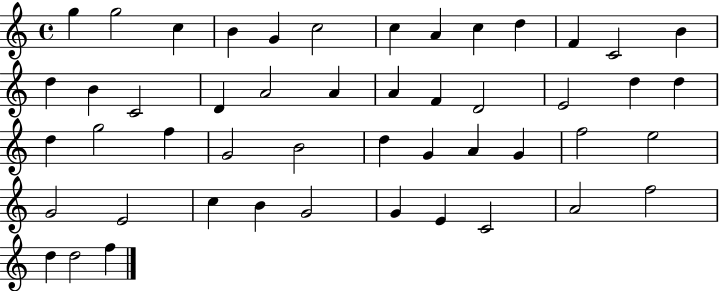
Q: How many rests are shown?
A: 0